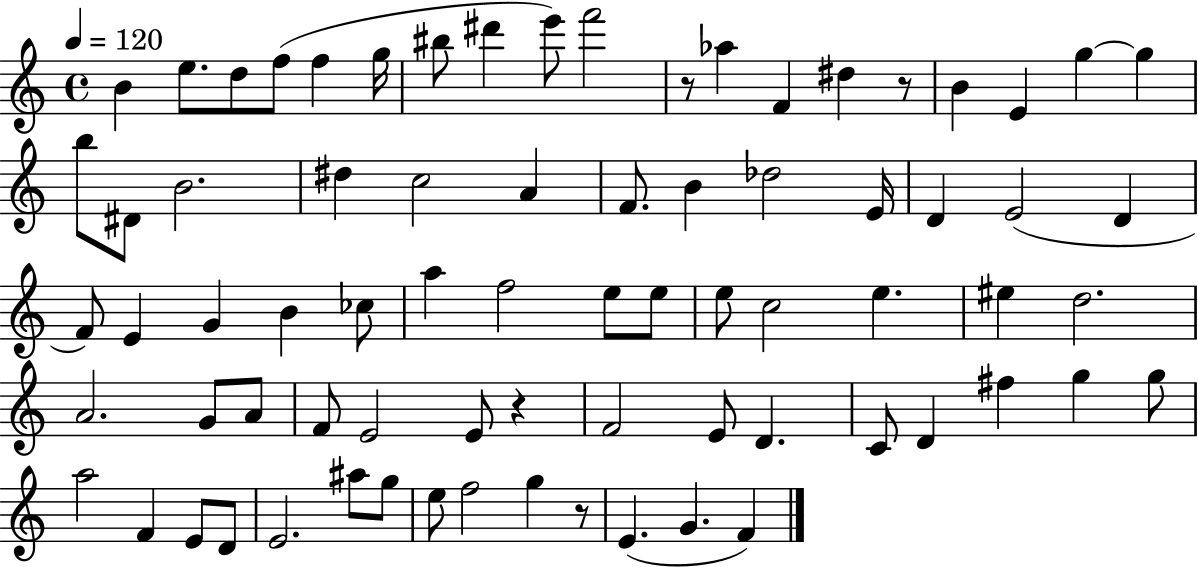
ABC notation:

X:1
T:
M:C
L:1/8
Q:1/4=120
K:C
B2 e3/2 d (f f2 g/2 | ^b ^d'2 e') f'4 | z _a2 F2 ^d2 z | B2 E2 g2- g2 |
b ^D B6 | ^d2 c4 A2 | F3/2 B2 _d4 E/2 | D2 (E4 D2 |
F) E2 G2 B2 _c | a2 f4 e e | e c4 e3 | ^e2 d6 |
A6 G A | F E4 E z2 | F4 E D3 | C D2 ^f2 g2 g |
a4 F2 E D | E6 ^a g | e f4 g2 z | (E3 G3 F2) |]